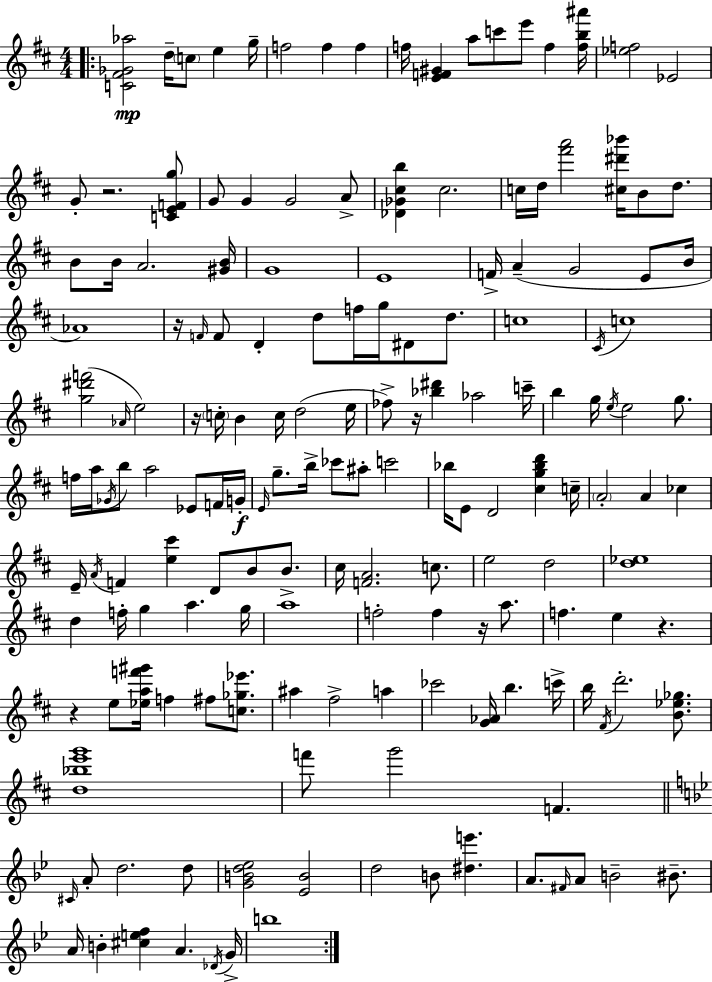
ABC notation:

X:1
T:
M:4/4
L:1/8
K:D
|: !mp![=CF_G_a]4 !tenuto!d/2 =c e2 !tenuto!=g/2 | =f4 =f2 =f2 | =f/2 [E=F^G]2 a =c' e' =f2 [=fb^a']/2 | [_e=f]4 _E4 |
.G z6 [=CE=Fg] | G G2 G4 !accent!A | [_D_Gcb]2 c6 | =c/2 d/2 [f'a']4 [^c^d'_b']/2 =B =d3/2 |
B B/2 A6 [^GB]/2 | G8 | E8 | !accent!=F/2 (!tenuto!A2 G4 E B/2 |
_A8) | z/2 {=F/2} =F .D2 d =f/2 g/2 ^D =d3/2 | =c8 | {/C/2} =c8 |
([g^d'=f']4 {_A/2} e4) | z/2 .=c/2 B2 =c/2 (d4 e/2 | !accent!_f) z/2 [_b^d']2 _a4 !tenuto!=c'/2 | b2 g/2 {/e/2} e4 g3/2 |
=f/2 a/2 {/_G/2} b a4 _E =F/2 !f!.=G/2 | {E/2} !tenuto!g3/2 !accent!b/2 _c' .^a =c'4 | _b/2 E D4 [cg_bd']2 !tenuto!=c/2 | .A4 A2 _c2 |
!tenuto!E/2 {/A/2} =F2 [ec']2 D B !accent!B3/2 | c/2 [=FA]6 =c3/2 | e4 d4 | [d_e]8 |
d2 .=f/2 g2 a3 g/2 | a8 | .=f4 =f2 z/2 a3/2 | =f3 e2 z3 |
z2 e [_ea=f'^g']/2 =f2 ^f [=c_g_e']3/2 | ^a2 !accent!f4 =a2 | _c'4 [G_A]/2 b3 !accent!=c'/2 | b/2 {/F/2} .d'6 [B_e_g]3/2 |
[d_be'g']8 | =f' g'4 =F3 ||
K:Bb
{^C/2} .A d6 d | [G=Bde]4 [E=B]4 | d4 =B [^d=e']3 | A3/2 {^F/2} A !tenuto!=B4 !tenuto!^B3/2 |
A/2 .=B2 [^c=ef]2 A3 {/_D/2} !accent!G/2 | =b8 :|